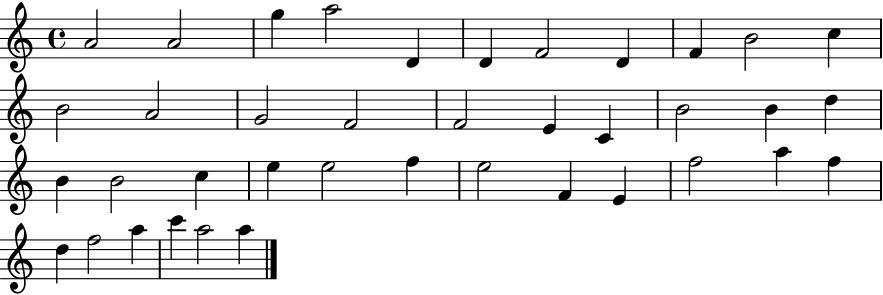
{
  \clef treble
  \time 4/4
  \defaultTimeSignature
  \key c \major
  a'2 a'2 | g''4 a''2 d'4 | d'4 f'2 d'4 | f'4 b'2 c''4 | \break b'2 a'2 | g'2 f'2 | f'2 e'4 c'4 | b'2 b'4 d''4 | \break b'4 b'2 c''4 | e''4 e''2 f''4 | e''2 f'4 e'4 | f''2 a''4 f''4 | \break d''4 f''2 a''4 | c'''4 a''2 a''4 | \bar "|."
}